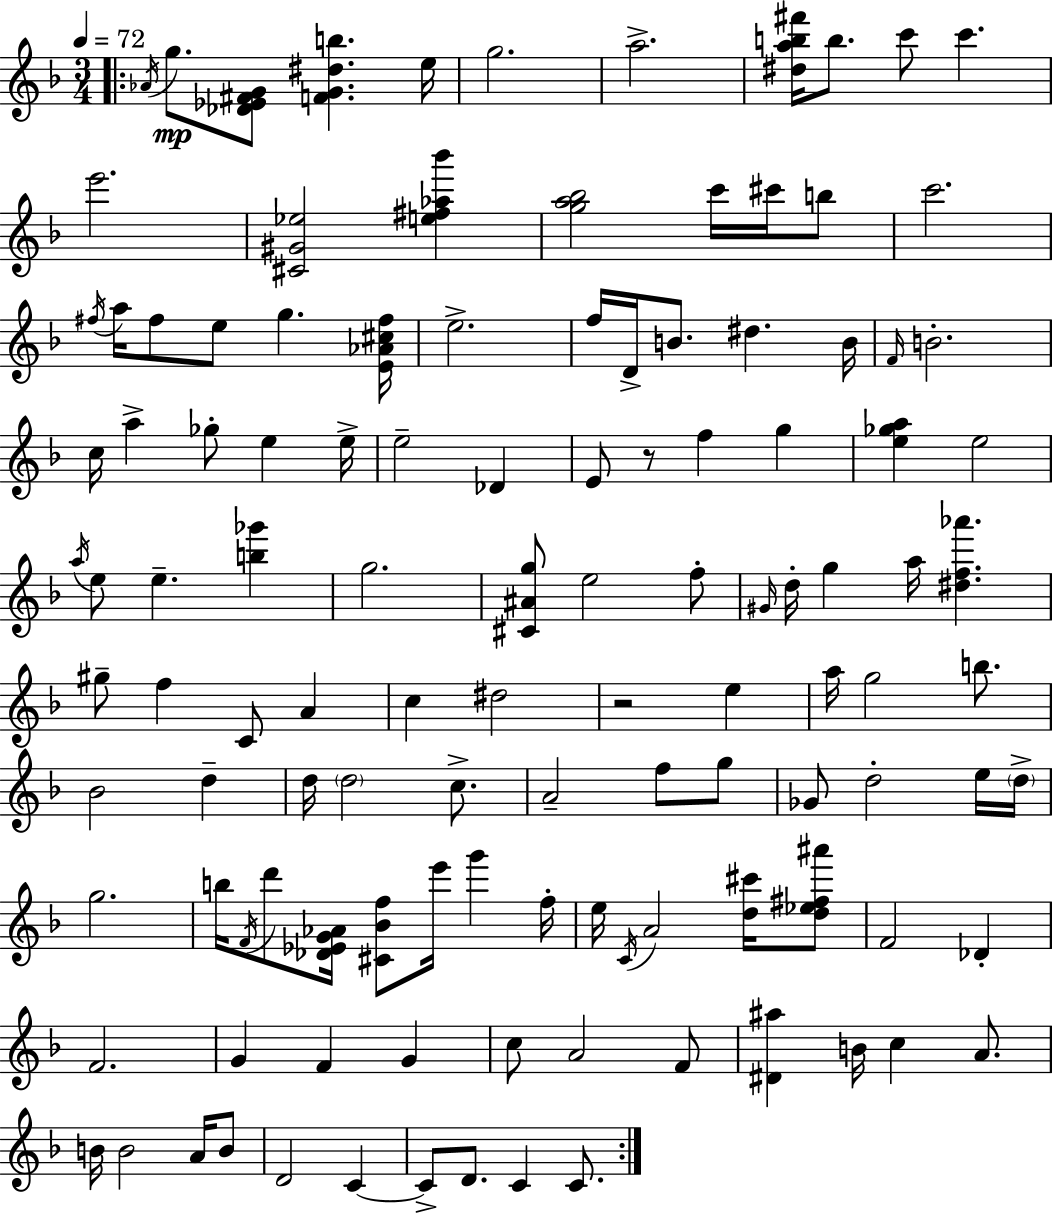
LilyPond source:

{
  \clef treble
  \numericTimeSignature
  \time 3/4
  \key f \major
  \tempo 4 = 72
  \repeat volta 2 { \bar ".|:" \acciaccatura { aes'16 }\mp g''8. <des' ees' fis' g'>8 <f' g' dis'' b''>4. e''16 | g''2. | a''2.-> | <dis'' a'' b'' fis'''>16 b''8. c'''8 c'''4. | \break e'''2. | <cis' gis' ees''>2 <e'' fis'' aes'' bes'''>4 | <g'' a'' bes''>2 c'''16 cis'''16 b''8 | c'''2. | \break \acciaccatura { fis''16 } a''16 fis''8 e''8 g''4. <e' aes' cis'' fis''>16 | e''2.-> | f''16 d'16-> b'8. dis''4. b'16 | \grace { f'16 } b'2.-. | \break c''16 a''4-> ges''8-. e''4 e''16-> | e''2-- des'4 | e'8 r8 f''4 g''4 | <e'' ges'' a''>4 e''2 | \break \acciaccatura { a''16 } e''8 e''4.-- <b'' ges'''>4 | g''2. | <cis' ais' g''>8 e''2 f''8-. | \grace { gis'16 } d''16-. g''4 a''16 <dis'' f'' aes'''>4. | \break gis''8-- f''4 c'8 a'4 | c''4 dis''2 | r2 e''4 | a''16 g''2 b''8. | \break bes'2 d''4-- | d''16 \parenthesize d''2 c''8.-> | a'2-- f''8 g''8 | ges'8 d''2-. e''16 \parenthesize d''16-> | \break g''2. | b''16 \acciaccatura { f'16 } d'''8 <des' ees' g' aes'>16 <cis' bes' f''>8 e'''16 g'''4 f''16-. | e''16 \acciaccatura { c'16 } a'2 <d'' cis'''>16 <d'' ees'' fis'' ais'''>8 | f'2 des'4-. | \break f'2. | g'4 f'4 g'4 | c''8 a'2 f'8 | <dis' ais''>4 b'16 c''4 a'8. | \break b'16 b'2 a'16 b'8 | d'2 c'4~ | c'8-> d'8. c'4 c'8. | }
}